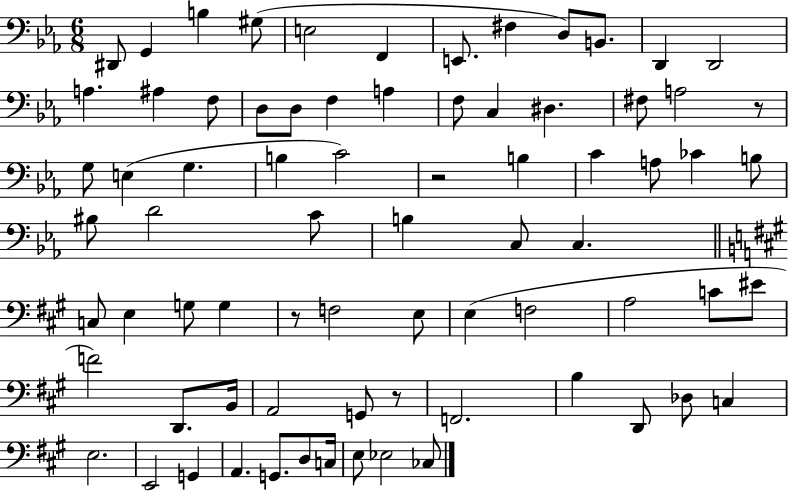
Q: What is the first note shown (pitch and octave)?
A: D#2